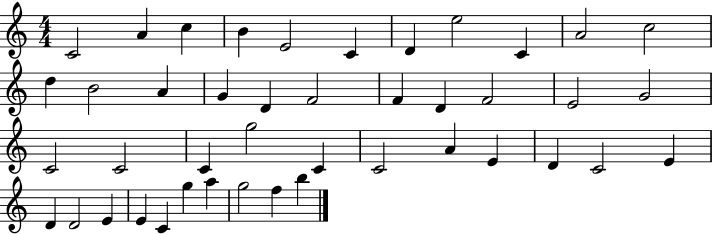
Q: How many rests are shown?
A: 0